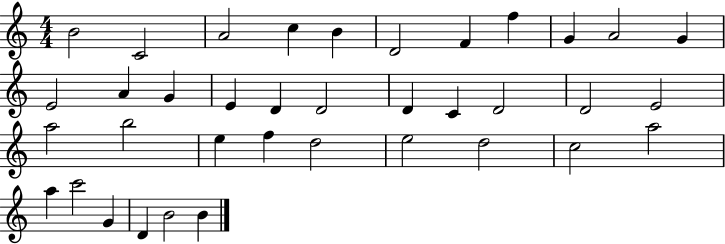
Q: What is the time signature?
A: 4/4